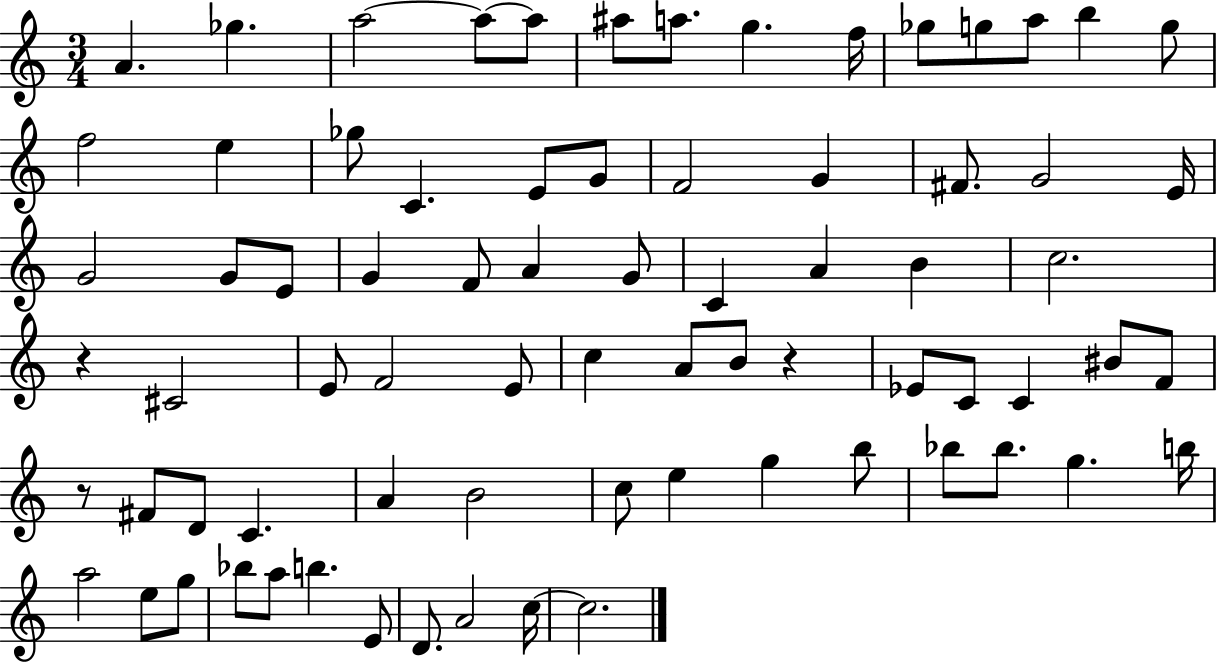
X:1
T:
M:3/4
L:1/8
K:C
A3 _g3 | a4- a- a | ^a =a3/2 g3 f/2 | _g =g a b2 =g |
f4 e2 | _g C3 E =G | F4 G2 | ^F3/2 G4 E/2 |
G4 G E | G2 F A2 G | C2 A2 B2 | c6 |
z2 ^C4 | E F4 E | c2 A B z2 | _E C C2 ^B F |
z ^F D C3 | A2 B4 | c e2 g2 b | _b _b3/2 g3 =b/2 |
a4 e g | _b a =b3 E | D3/2 A4 c/2- | c6 |]